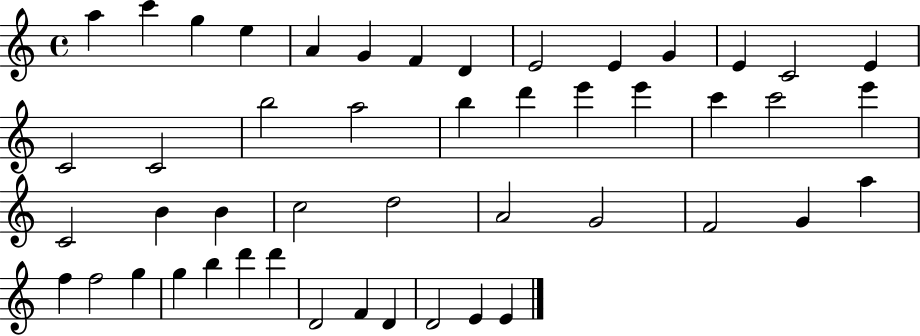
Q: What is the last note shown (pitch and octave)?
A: E4